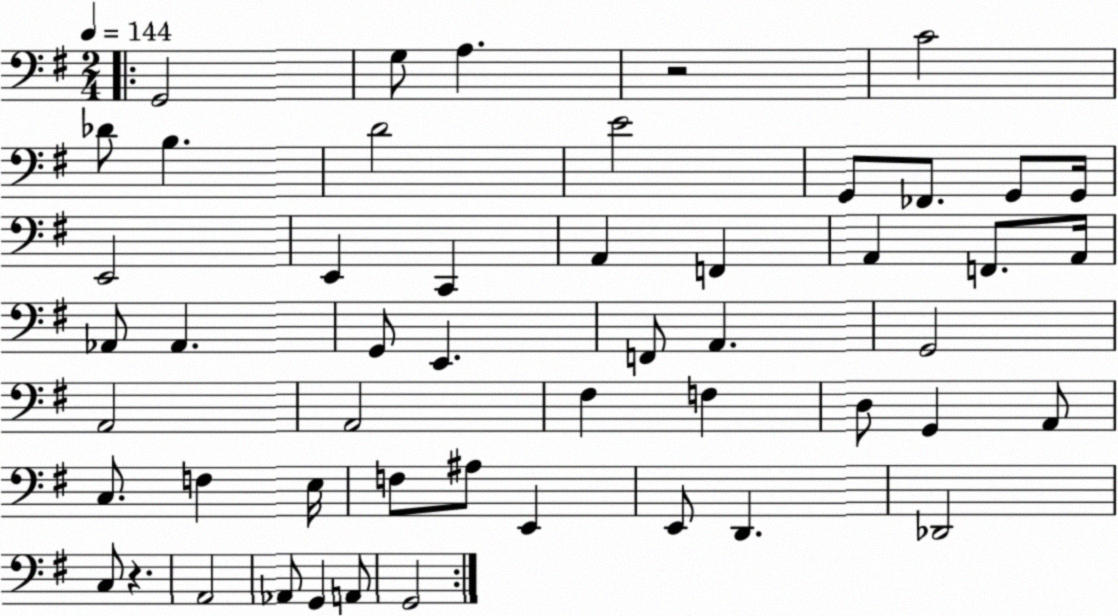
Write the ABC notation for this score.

X:1
T:
M:2/4
L:1/8
Q:1/4=144
K:G clef=bass
|: G,,4 | G, A,3 | z4 | C4 |
_D B,3 | D4 | E4 | G,, _F,,3/2 G,, G,,/2 |
E,,4 | E,,2 C,,2 | A,,2 =F,,2 | A,,2 =F,,3/2 A,,/2 |
_A,, _A,,3 | G,, E,,3 | =F,, A,,3 | G,,4 |
A,,4 | A,,4 | F,2 =F,2 | D, G,,2 A,, |
C,3/2 =F,2 E,/2 | =F, ^A, E,,2 | E,, D,,3 | _D,,4 |
C, z3 | A,,4 | _A,, G,,2 =A,, | G,,4 :|